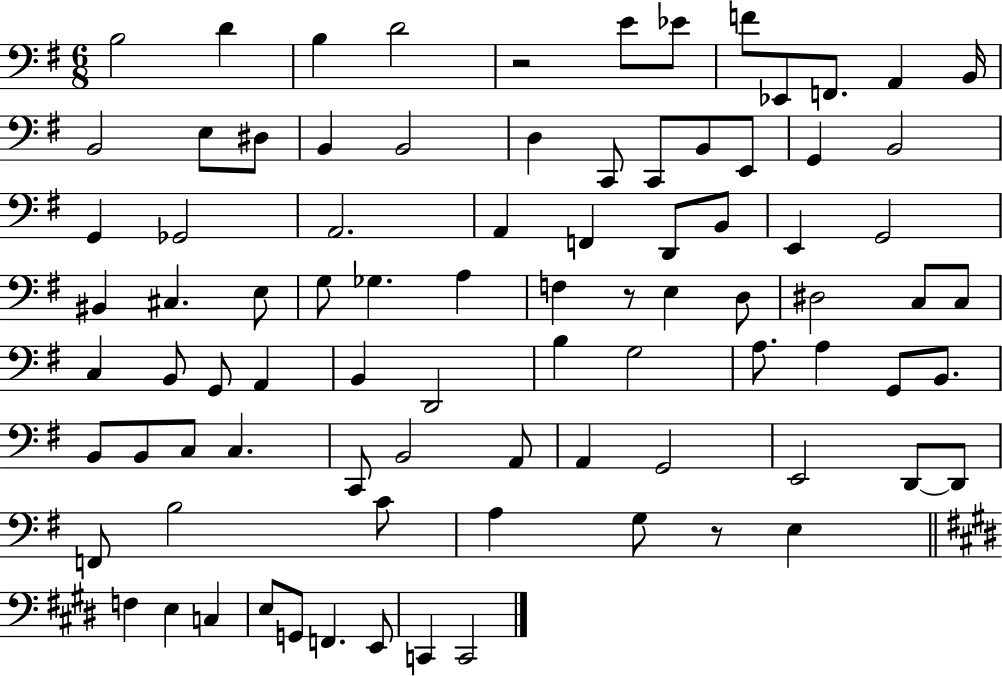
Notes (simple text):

B3/h D4/q B3/q D4/h R/h E4/e Eb4/e F4/e Eb2/e F2/e. A2/q B2/s B2/h E3/e D#3/e B2/q B2/h D3/q C2/e C2/e B2/e E2/e G2/q B2/h G2/q Gb2/h A2/h. A2/q F2/q D2/e B2/e E2/q G2/h B#2/q C#3/q. E3/e G3/e Gb3/q. A3/q F3/q R/e E3/q D3/e D#3/h C3/e C3/e C3/q B2/e G2/e A2/q B2/q D2/h B3/q G3/h A3/e. A3/q G2/e B2/e. B2/e B2/e C3/e C3/q. C2/e B2/h A2/e A2/q G2/h E2/h D2/e D2/e F2/e B3/h C4/e A3/q G3/e R/e E3/q F3/q E3/q C3/q E3/e G2/e F2/q. E2/e C2/q C2/h